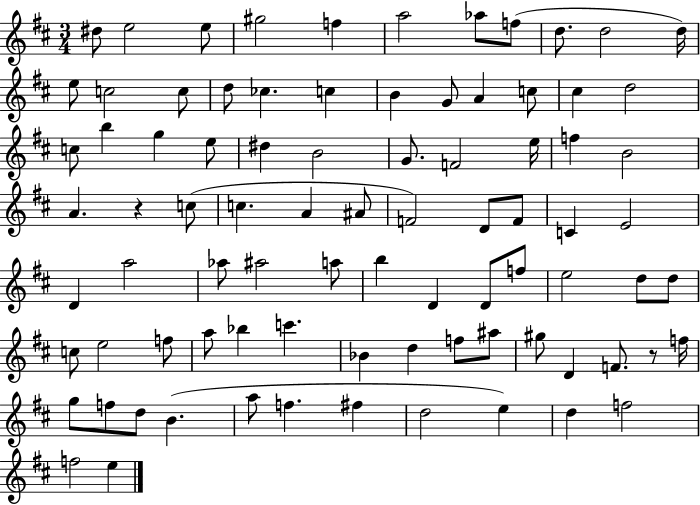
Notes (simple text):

D#5/e E5/h E5/e G#5/h F5/q A5/h Ab5/e F5/e D5/e. D5/h D5/s E5/e C5/h C5/e D5/e Cb5/q. C5/q B4/q G4/e A4/q C5/e C#5/q D5/h C5/e B5/q G5/q E5/e D#5/q B4/h G4/e. F4/h E5/s F5/q B4/h A4/q. R/q C5/e C5/q. A4/q A#4/e F4/h D4/e F4/e C4/q E4/h D4/q A5/h Ab5/e A#5/h A5/e B5/q D4/q D4/e F5/e E5/h D5/e D5/e C5/e E5/h F5/e A5/e Bb5/q C6/q. Bb4/q D5/q F5/e A#5/e G#5/e D4/q F4/e. R/e F5/s G5/e F5/e D5/e B4/q. A5/e F5/q. F#5/q D5/h E5/q D5/q F5/h F5/h E5/q